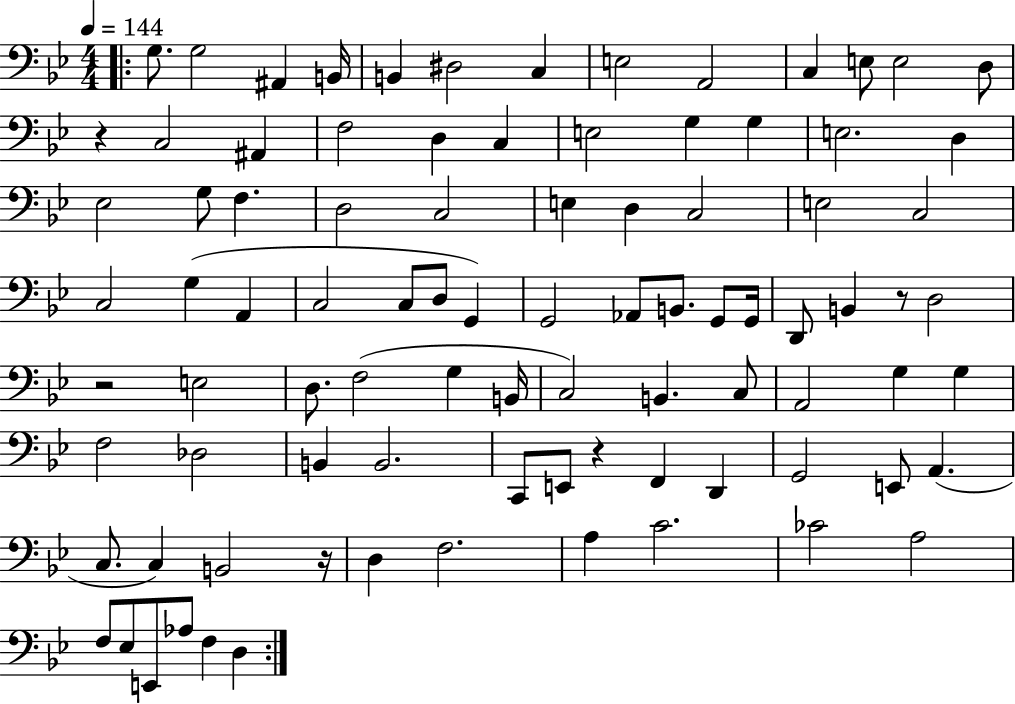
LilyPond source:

{
  \clef bass
  \numericTimeSignature
  \time 4/4
  \key bes \major
  \tempo 4 = 144
  \repeat volta 2 { \bar ".|:" g8. g2 ais,4 b,16 | b,4 dis2 c4 | e2 a,2 | c4 e8 e2 d8 | \break r4 c2 ais,4 | f2 d4 c4 | e2 g4 g4 | e2. d4 | \break ees2 g8 f4. | d2 c2 | e4 d4 c2 | e2 c2 | \break c2 g4( a,4 | c2 c8 d8 g,4) | g,2 aes,8 b,8. g,8 g,16 | d,8 b,4 r8 d2 | \break r2 e2 | d8. f2( g4 b,16 | c2) b,4. c8 | a,2 g4 g4 | \break f2 des2 | b,4 b,2. | c,8 e,8 r4 f,4 d,4 | g,2 e,8 a,4.( | \break c8. c4) b,2 r16 | d4 f2. | a4 c'2. | ces'2 a2 | \break f8 ees8 e,8 aes8 f4 d4 | }
}